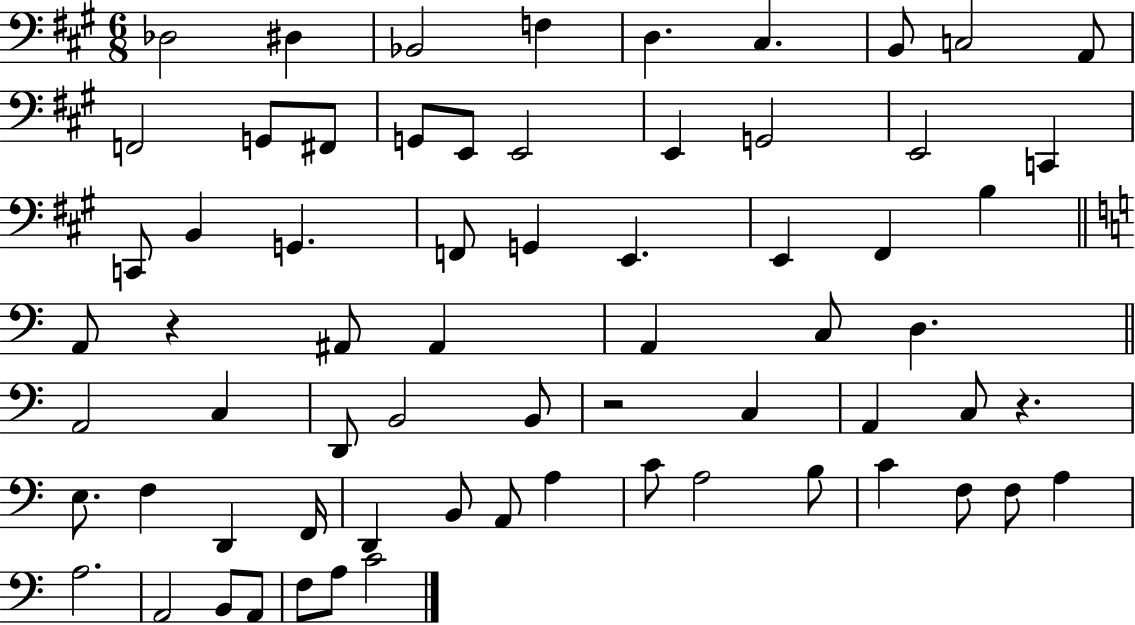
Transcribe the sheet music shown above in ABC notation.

X:1
T:
M:6/8
L:1/8
K:A clef=bass
_D,4 ^D,2 | _B,,4 =F,2 | D,3 C,3 | B,, =C,4 A,, |
=F,,4 =G,, ^F,, | =G,, E,, E,,4 | E,,2 =G,,4 | E,,4 =C,,2 |
=C,, B,,2 =G,,3 | =F,, =G,,2 E,,3 | E,,2 F,,2 B,2 ||
K:Am clef=bass
A,, z2 ^A,, ^A,,2 | A,,2 C, D,3 ||
K:C clef=bass
A,,4 C,2 | D,, B,,4 B,, | z4 C,2 | A,,2 C, z3 |
E,3/2 F,2 D,,2 F,,/2 | D,,2 B,, A,, A,2 | C A,4 B, | C2 F, F, A,2 |
A,6 | A,,4 B,, A,, | F, A, C4 |]